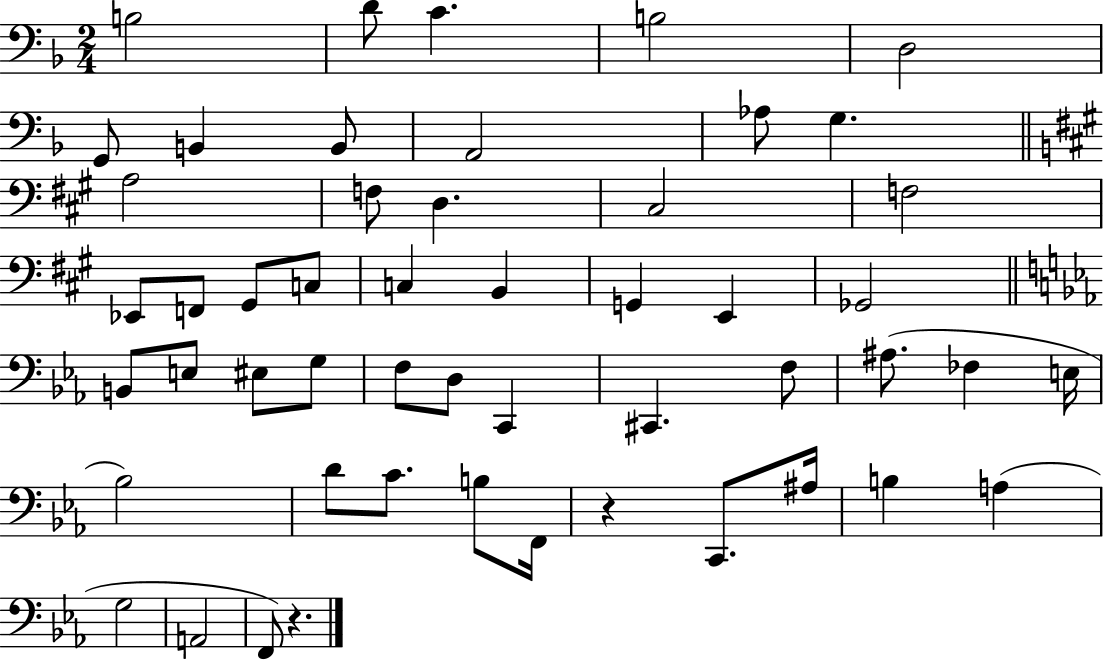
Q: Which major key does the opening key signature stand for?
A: F major